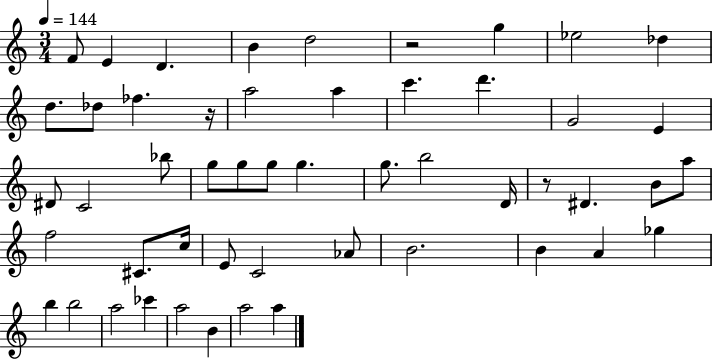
{
  \clef treble
  \numericTimeSignature
  \time 3/4
  \key c \major
  \tempo 4 = 144
  f'8 e'4 d'4. | b'4 d''2 | r2 g''4 | ees''2 des''4 | \break d''8. des''8 fes''4. r16 | a''2 a''4 | c'''4. d'''4. | g'2 e'4 | \break dis'8 c'2 bes''8 | g''8 g''8 g''8 g''4. | g''8. b''2 d'16 | r8 dis'4. b'8 a''8 | \break f''2 cis'8. c''16 | e'8 c'2 aes'8 | b'2. | b'4 a'4 ges''4 | \break b''4 b''2 | a''2 ces'''4 | a''2 b'4 | a''2 a''4 | \break \bar "|."
}